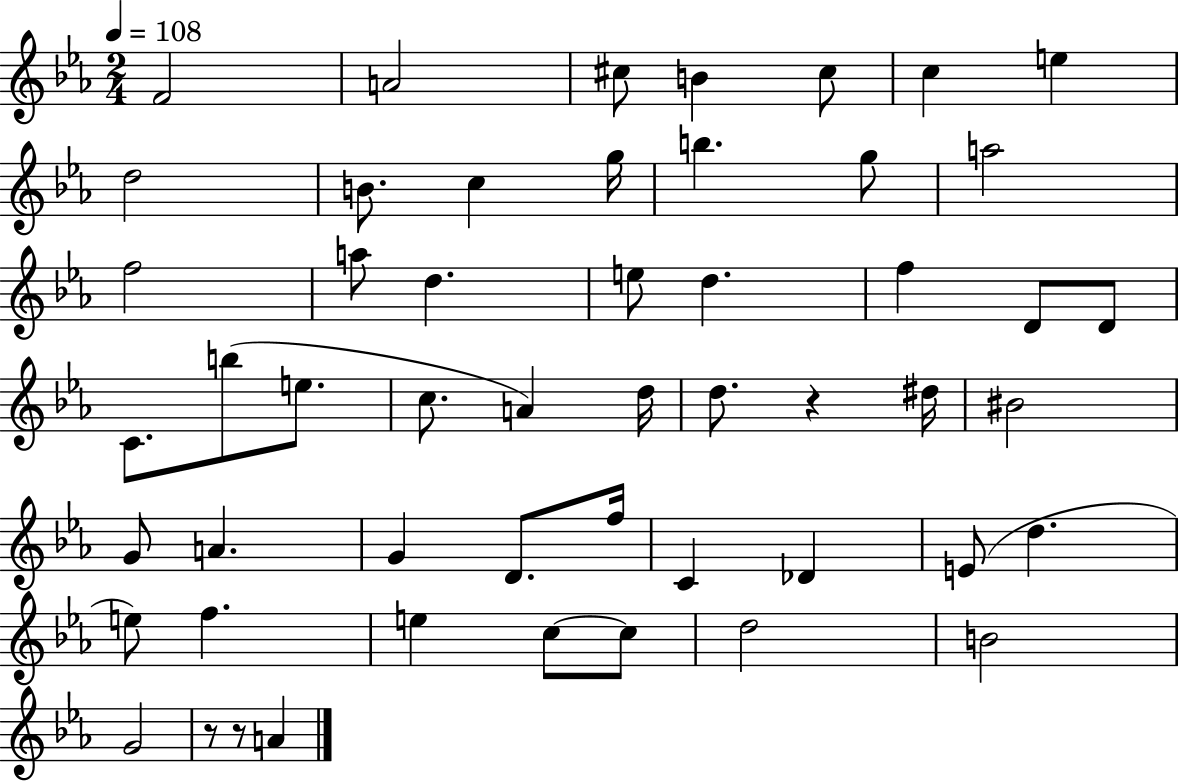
F4/h A4/h C#5/e B4/q C#5/e C5/q E5/q D5/h B4/e. C5/q G5/s B5/q. G5/e A5/h F5/h A5/e D5/q. E5/e D5/q. F5/q D4/e D4/e C4/e. B5/e E5/e. C5/e. A4/q D5/s D5/e. R/q D#5/s B#4/h G4/e A4/q. G4/q D4/e. F5/s C4/q Db4/q E4/e D5/q. E5/e F5/q. E5/q C5/e C5/e D5/h B4/h G4/h R/e R/e A4/q